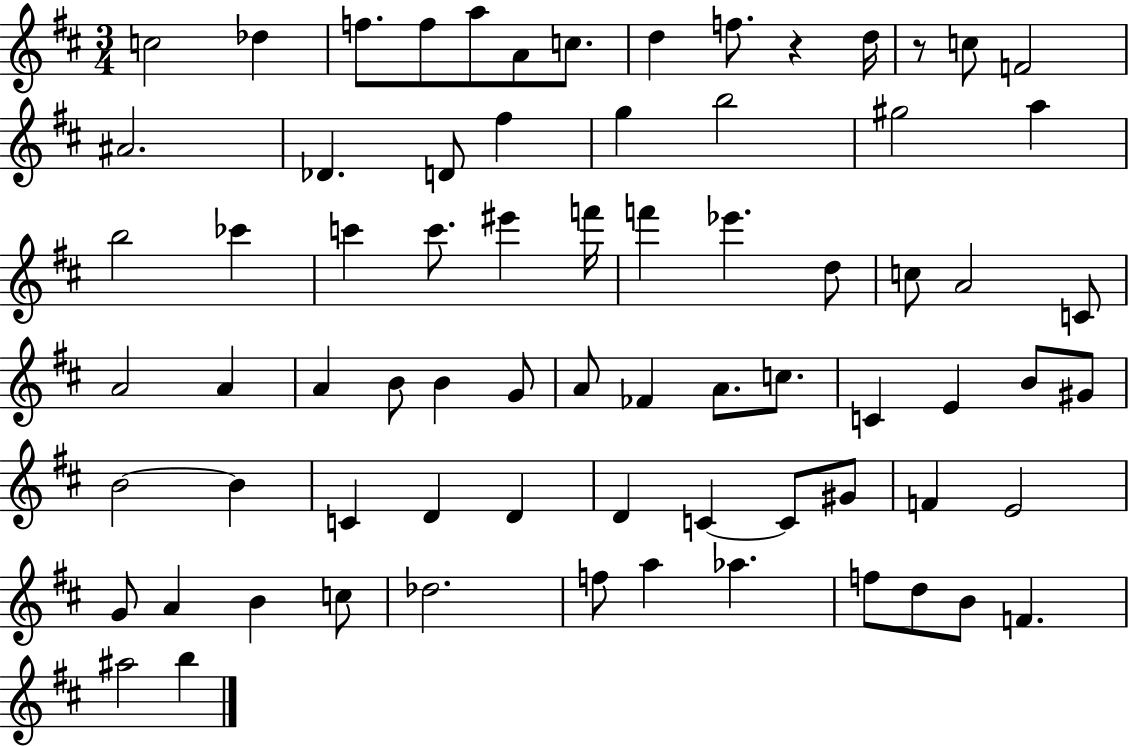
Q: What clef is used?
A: treble